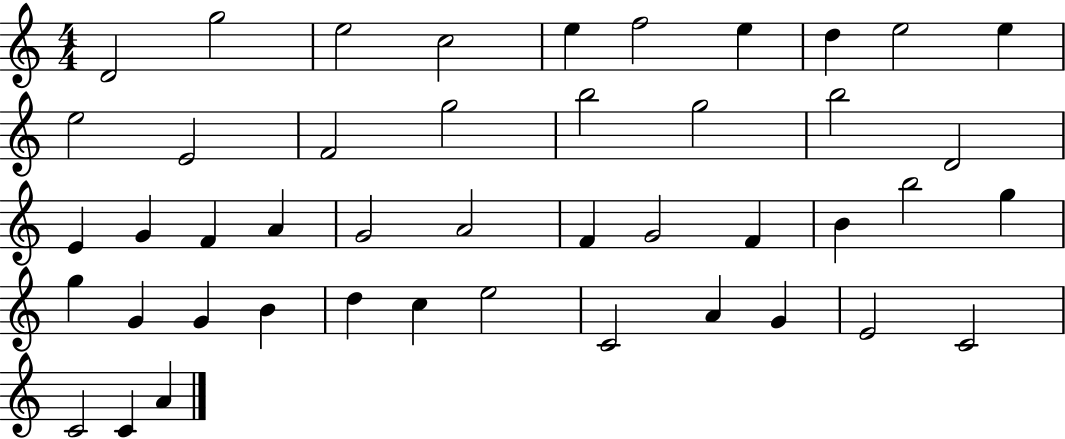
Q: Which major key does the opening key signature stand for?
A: C major